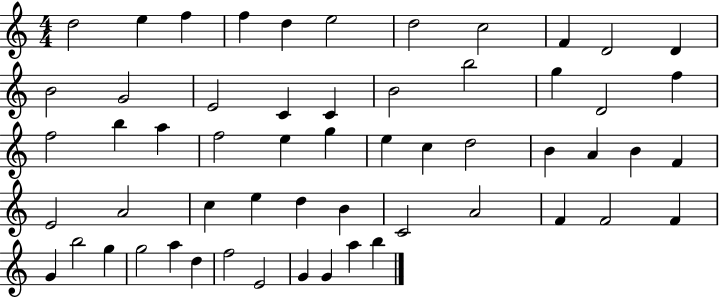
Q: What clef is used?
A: treble